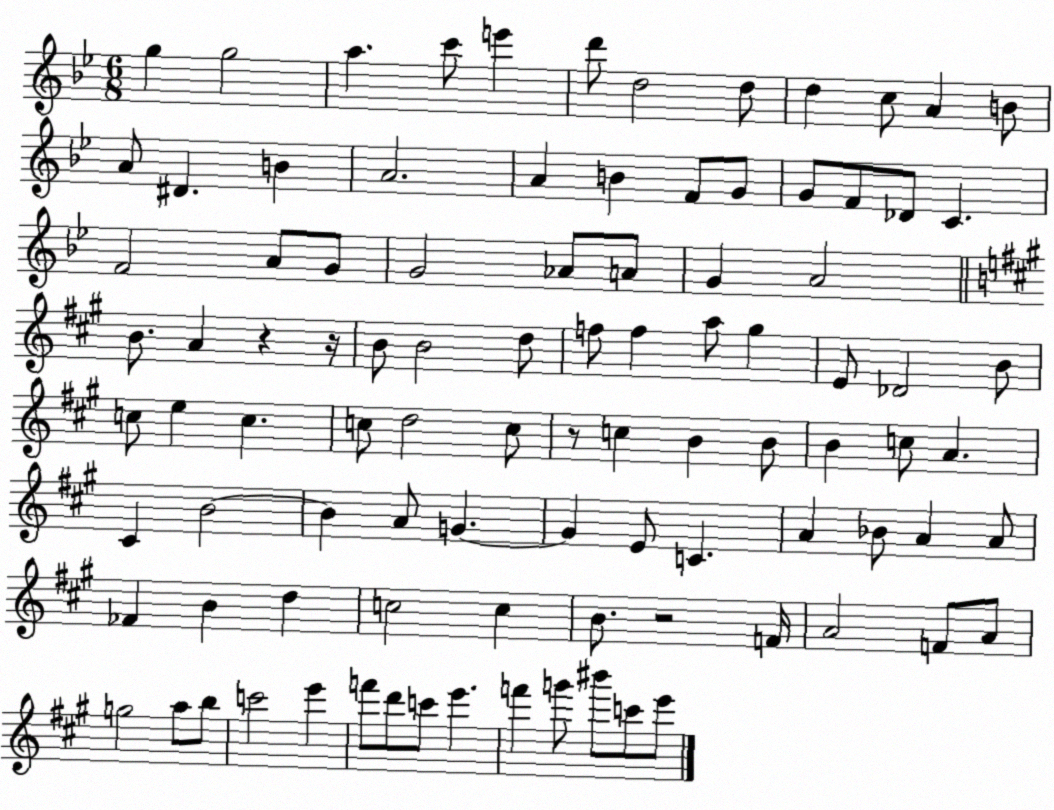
X:1
T:
M:6/8
L:1/8
K:Bb
g2 g4 | a3 c' =e'2 | d' d4 d | d2 c A2 =B |
A ^D3 =B2 | A6 | A2 =B2 F G | G F _D C3 |
F4 A G | G4 _A =A | G2 A4 ||
K:A
B3/2 A2 z2 z/2 | B B4 d | =f =f2 a g2 | E _D4 B |
=c e2 =c3 | =c d4 =c | z =c2 B2 B | B2 =c A3 |
C2 B4- | B2 A =G3- | =G2 E =C3 | A2 _B A2 A |
_F2 B2 d2 | =c4 =c2 | B3/2 z4 =F/2 | A4 =F A |
=g4 a b | =c'4 e'2 | =f' d' =c' e'3 | =f'2 =g' ^b' =c' e' |]